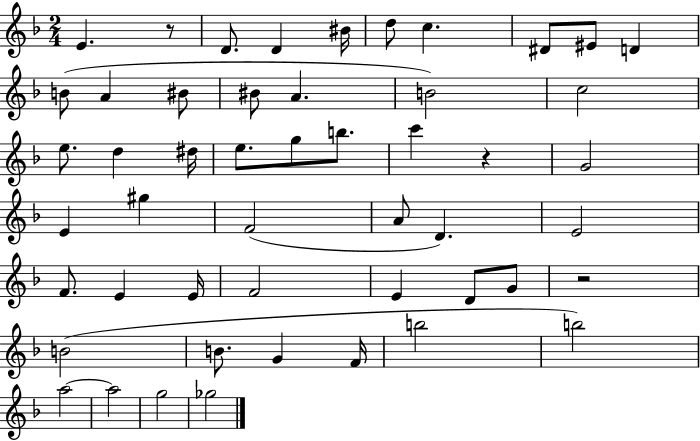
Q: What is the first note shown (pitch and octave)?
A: E4